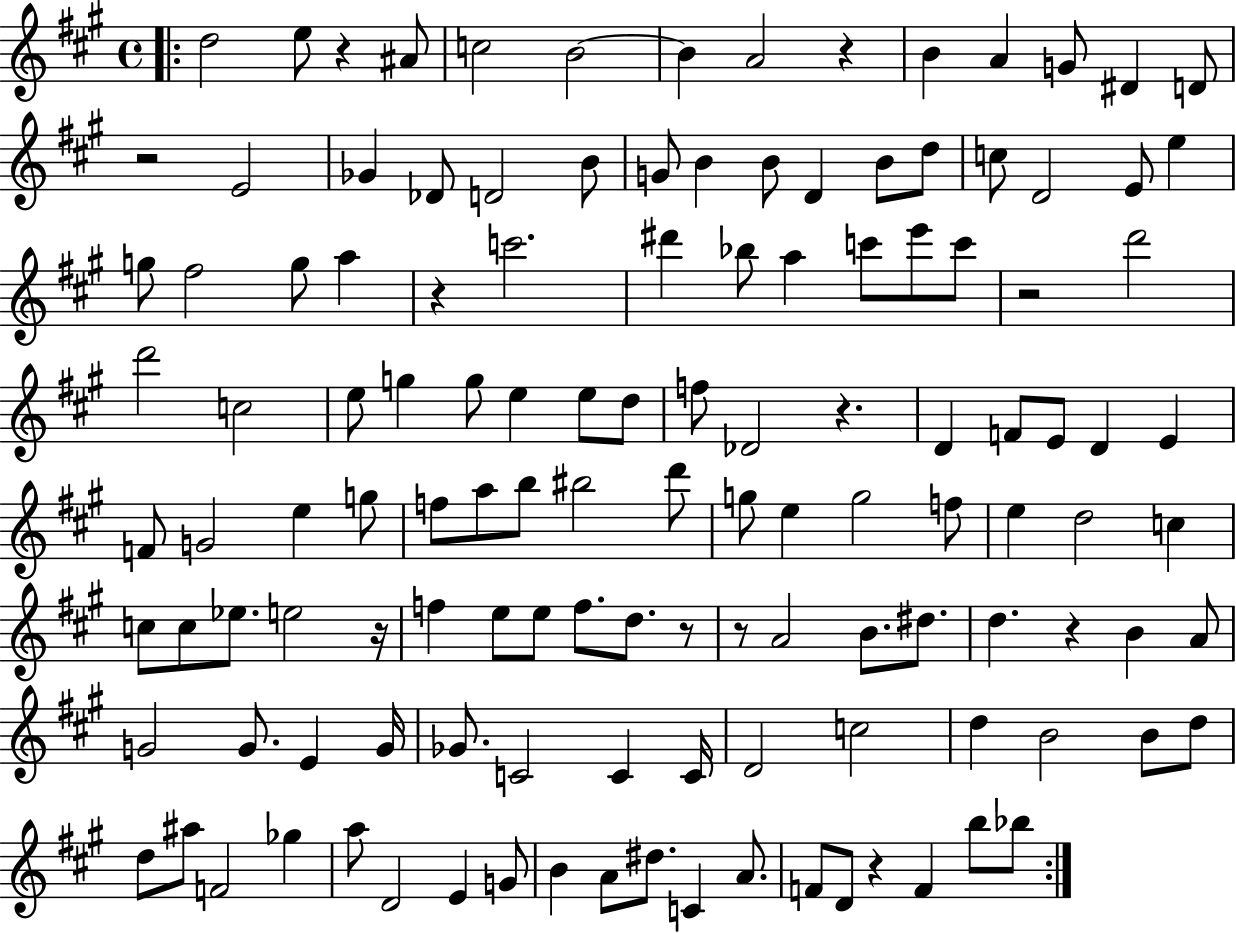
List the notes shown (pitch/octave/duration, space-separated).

D5/h E5/e R/q A#4/e C5/h B4/h B4/q A4/h R/q B4/q A4/q G4/e D#4/q D4/e R/h E4/h Gb4/q Db4/e D4/h B4/e G4/e B4/q B4/e D4/q B4/e D5/e C5/e D4/h E4/e E5/q G5/e F#5/h G5/e A5/q R/q C6/h. D#6/q Bb5/e A5/q C6/e E6/e C6/e R/h D6/h D6/h C5/h E5/e G5/q G5/e E5/q E5/e D5/e F5/e Db4/h R/q. D4/q F4/e E4/e D4/q E4/q F4/e G4/h E5/q G5/e F5/e A5/e B5/e B#5/h D6/e G5/e E5/q G5/h F5/e E5/q D5/h C5/q C5/e C5/e Eb5/e. E5/h R/s F5/q E5/e E5/e F5/e. D5/e. R/e R/e A4/h B4/e. D#5/e. D5/q. R/q B4/q A4/e G4/h G4/e. E4/q G4/s Gb4/e. C4/h C4/q C4/s D4/h C5/h D5/q B4/h B4/e D5/e D5/e A#5/e F4/h Gb5/q A5/e D4/h E4/q G4/e B4/q A4/e D#5/e. C4/q A4/e. F4/e D4/e R/q F4/q B5/e Bb5/e